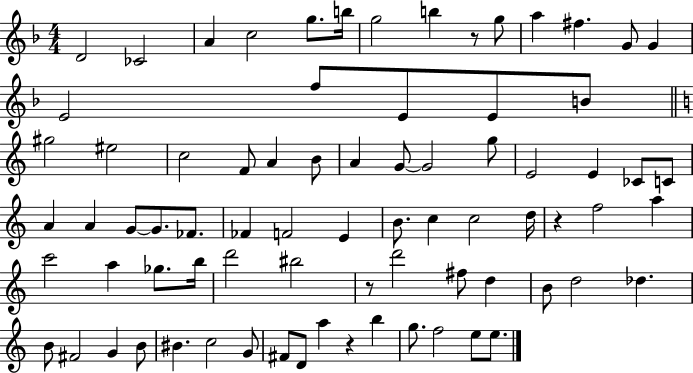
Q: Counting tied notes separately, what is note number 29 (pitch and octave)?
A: E4